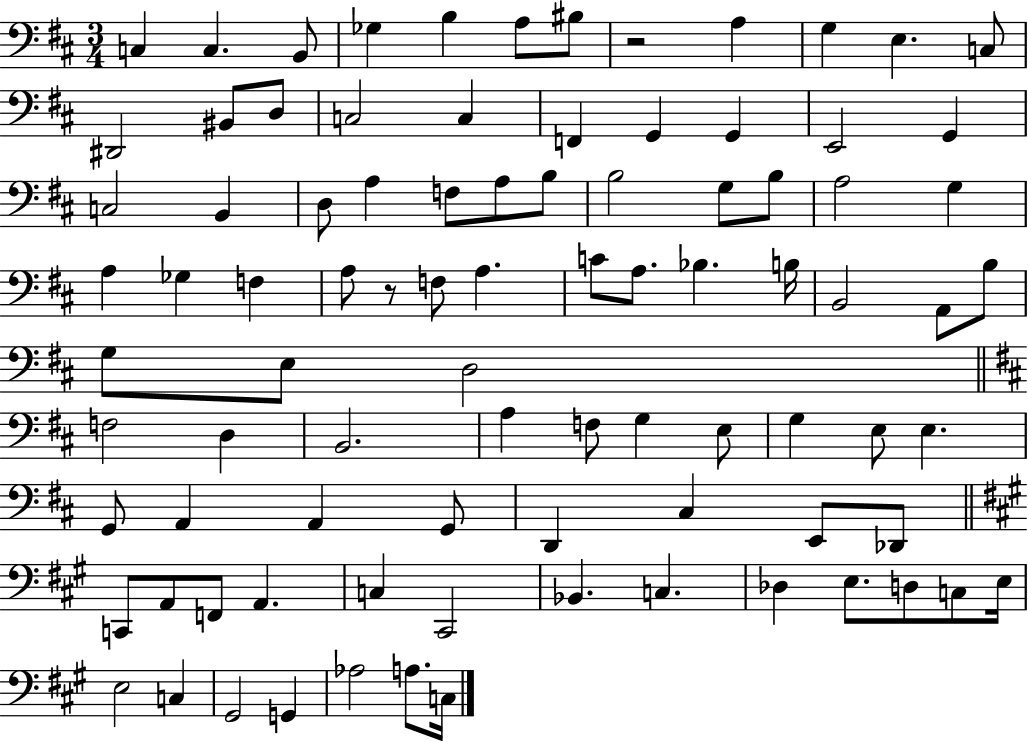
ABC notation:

X:1
T:
M:3/4
L:1/8
K:D clef=bass
=C,2 =C,3 B,, | _G,2 B,2 A, ^B, | z4 A,2 | G,2 E,3 =C, |
^D,,4 ^B,, =D, | =C,4 =C,2 | =F,,2 G,,2 G,,2 | E,,4 G,,2 |
=C,4 B,,2 | D, A,2 =F, A, B, | B,4 G, B, | A,4 G,2 |
A,2 _G,2 =F,2 | A, z =F, A,3 | =C A,3/2 _B,3 =B,/2 | B,,4 A,, B, |
G, E, D,4 ||
K:D clef=bass
=F,4 D,2 | B,,6 | A,2 =F, G,2 E, | G,2 E, E,3 |
G,, A,,2 A,,2 G,, | D,,2 C,2 E,, _D,, ||
K:A clef=bass
=C,, A,, =F,, A,,3 | =C,2 ^C,,4 | _B,,3 =C,3 | _D,2 E,3/2 =D, =C, E,/2 |
E,4 =C,2 | G,,4 =G,,2 | _A,4 =A,3/2 =C,/2 |]